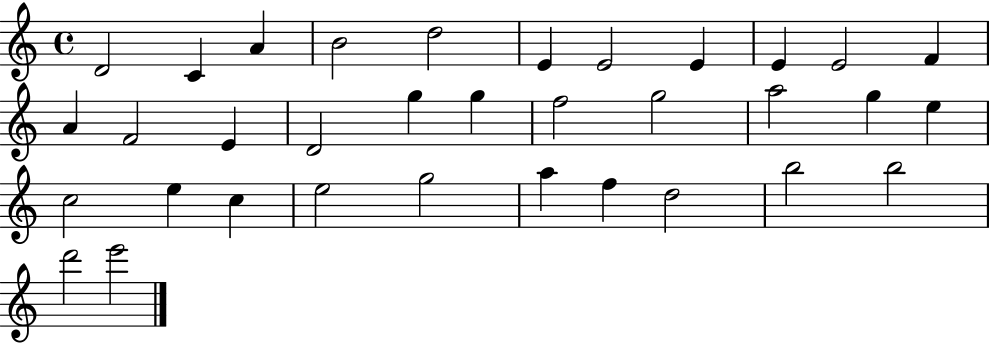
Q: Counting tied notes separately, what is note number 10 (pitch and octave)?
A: E4